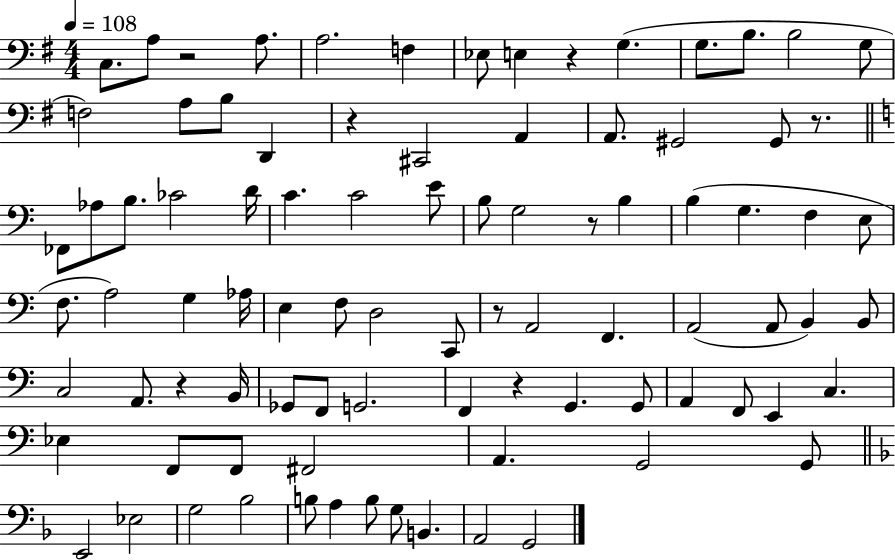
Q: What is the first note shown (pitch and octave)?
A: C3